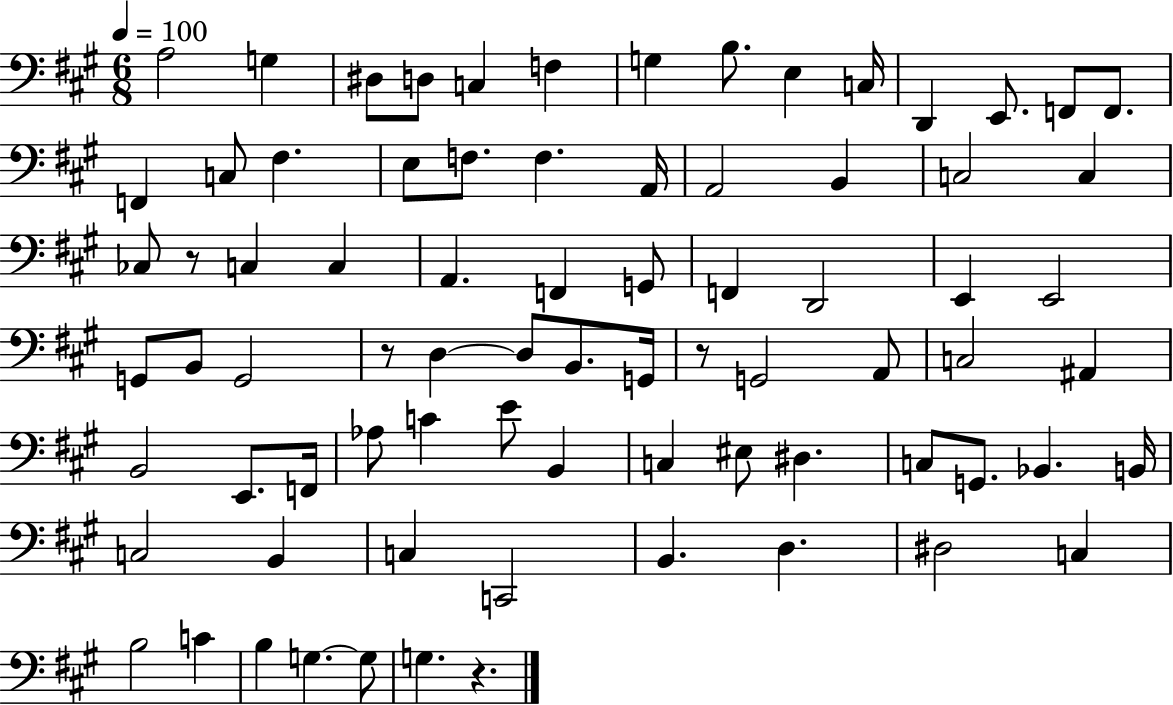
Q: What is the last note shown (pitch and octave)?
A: G3